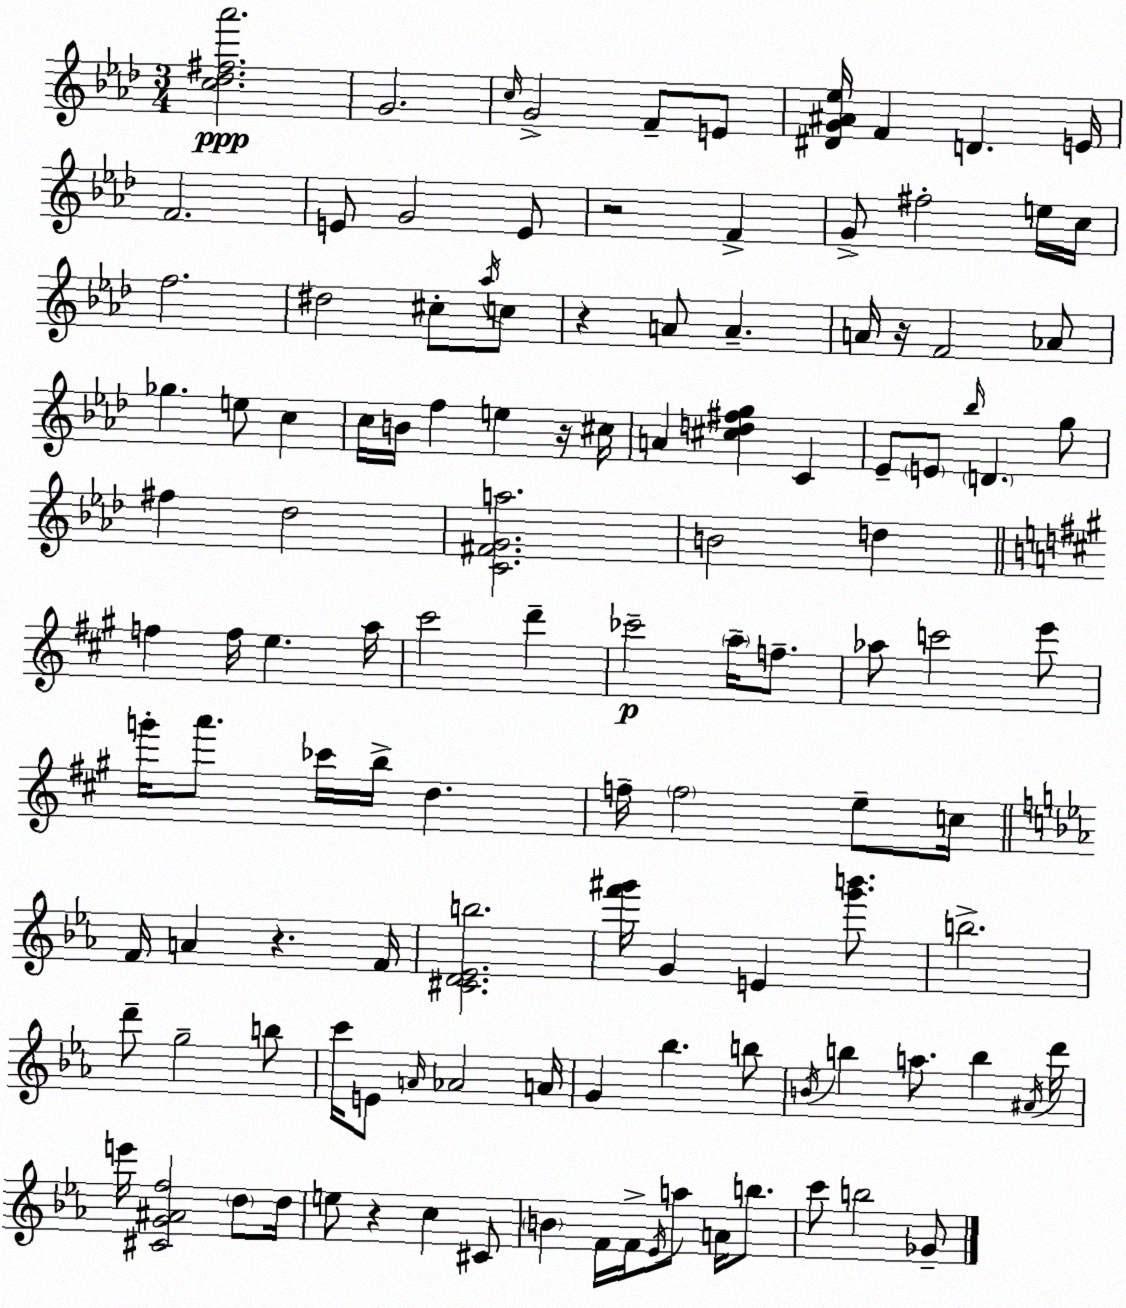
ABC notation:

X:1
T:
M:3/4
L:1/8
K:Fm
!ppp![cd^fa']6 | G6 | {c/2} !accent!G4 !tenuto!F =E | [^DG^Ae]/2 F2 =D3 =E/2 |
F6 | =E G4 =E | z4 !accent!F2 | !accent!G .^f4 =e/2 c/2 |
f6 | ^d4 .^c {/a/2} =c | z2 =A !tenuto!=A3 | =A/2 z/2 F4 _A |
_g3 =e c2 | c/2 =B/2 f2 =e2 z/2 ^c/2 | =A2 [^c=d^fg]2 =C2 | !tenuto!E =E {b/2} =D3 g |
^f2 d4 | [C^FG=a]6 | =B4 =d2 ||
K:A
=f2 =f/2 e3 a/2 | c'4 !tenuto!d'2 | !p!!tenuto!_c'4 !tenuto!a/2 !tenuto!=f3/2 | _a =c'4 e' |
.=g'/2 a'3/2 _c'/2 !accent!b/2 d3 | !tenuto!=f/2 =f4 !tenuto!e =c/2 ||
K:Cm
F/2 =A2 z3 F/2 | [^CDE=b]6 | [f'^g']/2 =G2 =E2 [^g'=b']3/2 | !accent!=b6 |
!tenuto!d' !tenuto!g4 =b | c'/2 =E {=A/2} _A4 =A/2 | G2 b3 =b | {/=B/2} =b2 =a3/2 =b2 {/^A/2} d'/2 |
=e'/2 [^CG^Af]4 d d/2 | =e z2 c2 ^C | =B2 F/2 !accent!F/2 {/E/2} =a =A/2 =b3/2 | c' =b4 !tenuto!_G |]